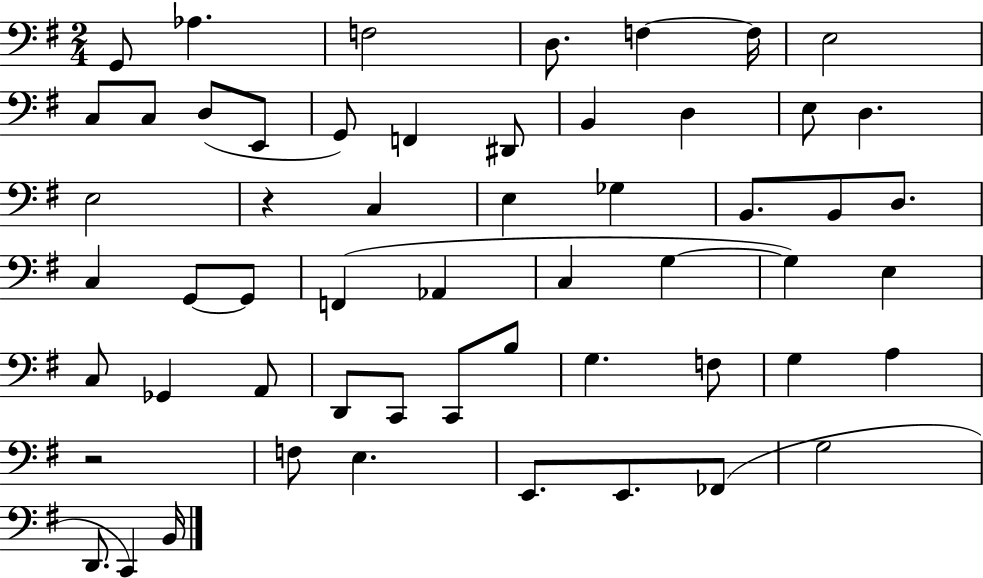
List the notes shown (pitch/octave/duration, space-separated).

G2/e Ab3/q. F3/h D3/e. F3/q F3/s E3/h C3/e C3/e D3/e E2/e G2/e F2/q D#2/e B2/q D3/q E3/e D3/q. E3/h R/q C3/q E3/q Gb3/q B2/e. B2/e D3/e. C3/q G2/e G2/e F2/q Ab2/q C3/q G3/q G3/q E3/q C3/e Gb2/q A2/e D2/e C2/e C2/e B3/e G3/q. F3/e G3/q A3/q R/h F3/e E3/q. E2/e. E2/e. Fb2/e G3/h D2/e. C2/q B2/s